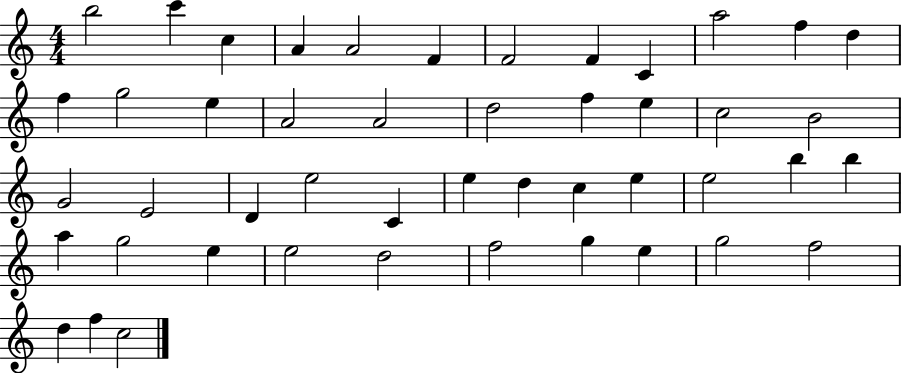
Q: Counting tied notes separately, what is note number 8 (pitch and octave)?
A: F4